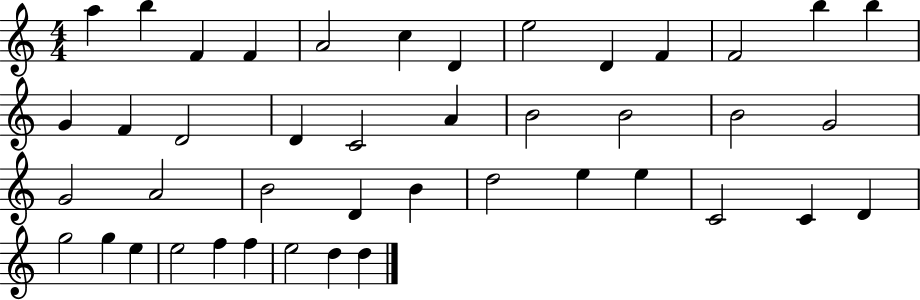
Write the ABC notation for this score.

X:1
T:
M:4/4
L:1/8
K:C
a2 b2 F2 F2 | A4 c2 D2 | e4 D2 F2 | F4 b2 b2 |
G2 F2 D4 | D2 C4 A2 | B4 B4 | B4 G4 |
G4 A4 | B4 D2 B2 | d4 e2 e2 | C4 C2 D2 |
g4 g2 e2 | e4 f2 f2 | e4 d2 d2 |]